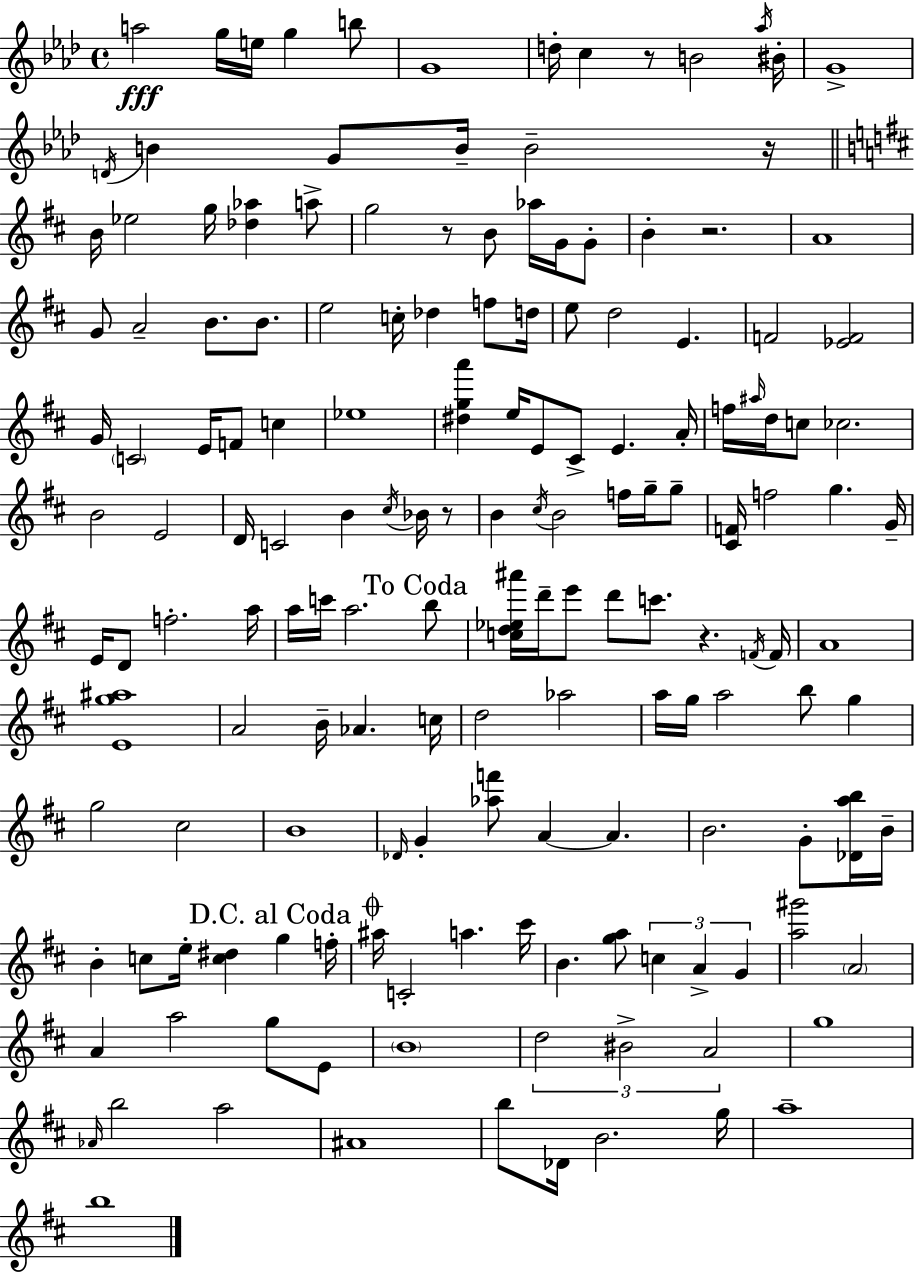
{
  \clef treble
  \time 4/4
  \defaultTimeSignature
  \key f \minor
  a''2\fff g''16 e''16 g''4 b''8 | g'1 | d''16-. c''4 r8 b'2 \acciaccatura { aes''16 } bis'16-. | g'1-> | \break \acciaccatura { d'16 } b'4 g'8 b'16-- b'2-- r16 | \bar "||" \break \key d \major b'16 ees''2 g''16 <des'' aes''>4 a''8-> | g''2 r8 b'8 aes''16 g'16 g'8-. | b'4-. r2. | a'1 | \break g'8 a'2-- b'8. b'8. | e''2 c''16-. des''4 f''8 d''16 | e''8 d''2 e'4. | f'2 <ees' f'>2 | \break g'16 \parenthesize c'2 e'16 f'8 c''4 | ees''1 | <dis'' g'' a'''>4 e''16 e'8 cis'8-> e'4. a'16-. | f''16 \grace { ais''16 } d''16 c''8 ces''2. | \break b'2 e'2 | d'16 c'2 b'4 \acciaccatura { cis''16 } bes'16 r8 | b'4 \acciaccatura { cis''16 } b'2 f''16 g''16-- g''8-- | <cis' f'>16 f''2 g''4. g'16-- | \break e'16 d'8 f''2.-. a''16 | a''16 c'''16 a''2. b''8 | \once \override Score.RehearsalMark.break-visibility = #begin-of-line-invisible \once \override Score.RehearsalMark.self-alignment-X = #RIGHT \mark "To Coda" <c'' d'' ees'' ais'''>16 d'''16-- e'''8 d'''8 c'''8. r4. \acciaccatura { f'16 } f'16 | a'1 | \break <e' g'' ais''>1 | a'2 b'16-- aes'4. c''16 | d''2 aes''2 | a''16 g''16 a''2 b''8 g''4 | \break g''2 cis''2 | b'1 | \grace { des'16 } g'4-. <aes'' f'''>8 a'4~ a'4. | b'2. g'8-. <des' a'' b''>16 b'16-- | \break b'4-. c''8 e''16-. <c'' dis''>4 g''4 f''16-. | \once \override Score.RehearsalMark.break-visibility = #begin-of-line-invisible \once \override Score.RehearsalMark.self-alignment-X = #RIGHT \mark "D.C. al Coda" <>^\markup { \musicglyph "scripts.coda" } ais''16 c'2-. a''4. cis'''16 | b'4. <g'' a''>8 \tuplet 3/2 { c''4 a'4-> g'4 } | <a'' gis'''>2 \parenthesize a'2 | \break a'4 a''2 g''8 e'8 | \parenthesize b'1 | \tuplet 3/2 { d''2 bis'2-> a'2 } | g''1 | \break \grace { aes'16 } b''2 a''2 | ais'1 | b''8 des'16 b'2. g''16 | a''1-- | \break b''1 | \bar "|."
}